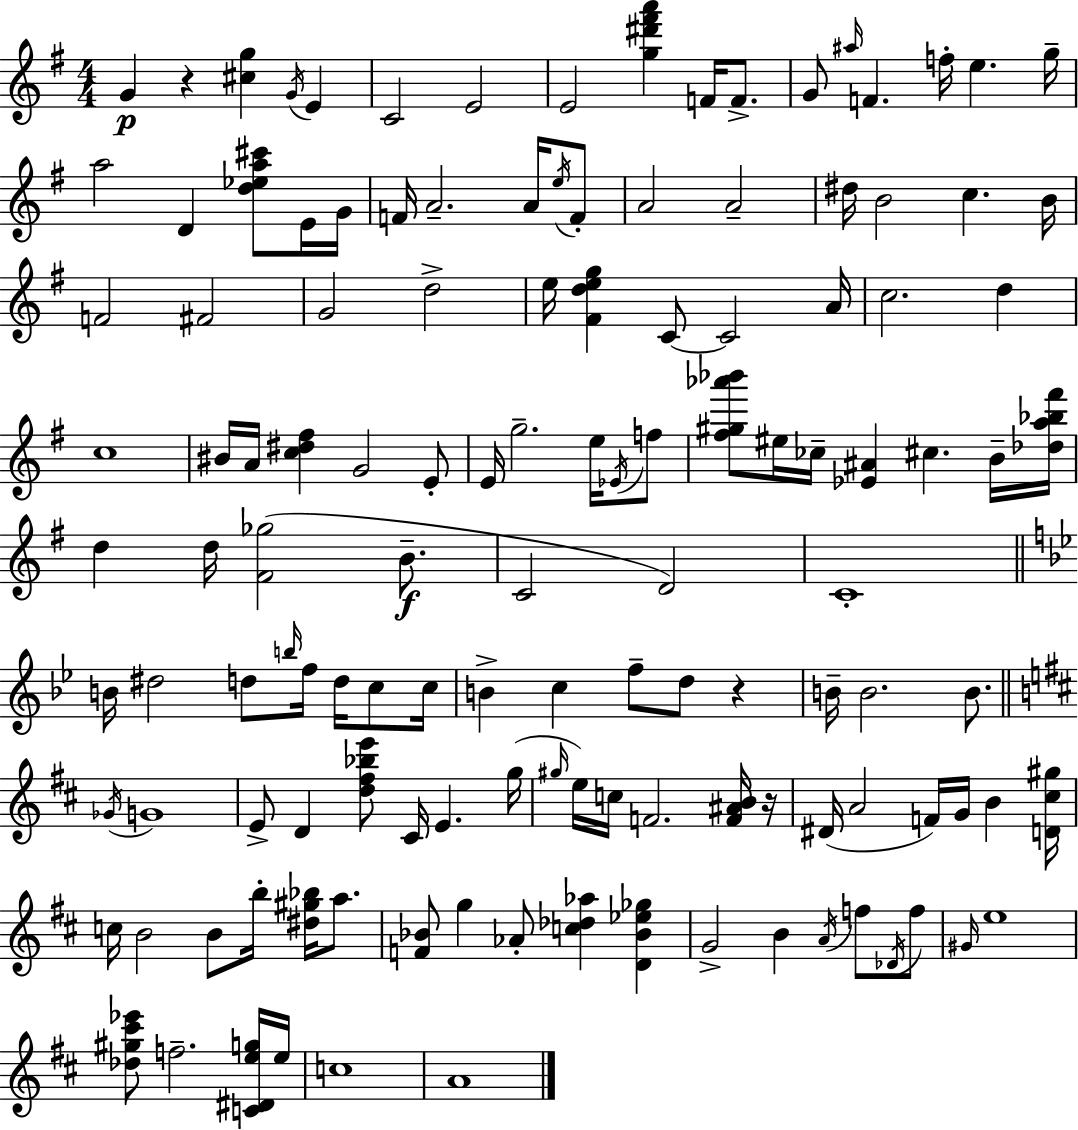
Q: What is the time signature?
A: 4/4